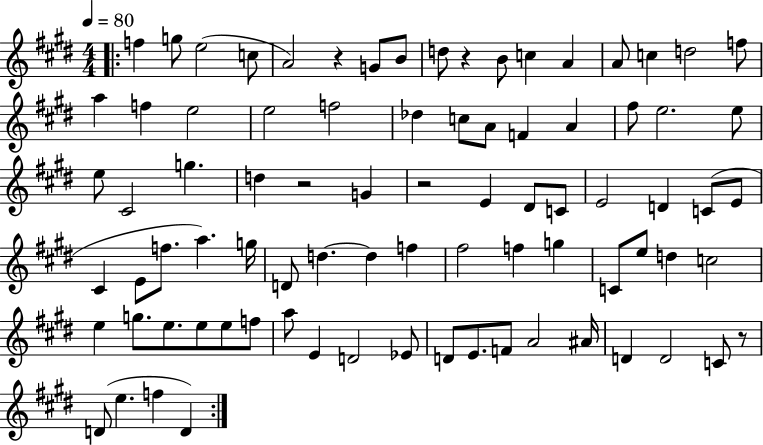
{
  \clef treble
  \numericTimeSignature
  \time 4/4
  \key e \major
  \tempo 4 = 80
  \repeat volta 2 { \bar ".|:" f''4 g''8 e''2( c''8 | a'2) r4 g'8 b'8 | d''8 r4 b'8 c''4 a'4 | a'8 c''4 d''2 f''8 | \break a''4 f''4 e''2 | e''2 f''2 | des''4 c''8 a'8 f'4 a'4 | fis''8 e''2. e''8 | \break e''8 cis'2 g''4. | d''4 r2 g'4 | r2 e'4 dis'8 c'8 | e'2 d'4 c'8( e'8 | \break cis'4 e'8 f''8. a''4.) g''16 | d'8 d''4.~ d''4 f''4 | fis''2 f''4 g''4 | c'8 e''8 d''4 c''2 | \break e''4 g''8. e''8. e''8 e''8 f''8 | a''8 e'4 d'2 ees'8 | d'8 e'8. f'8 a'2 ais'16 | d'4 d'2 c'8 r8 | \break d'8( e''4. f''4 d'4) | }
}